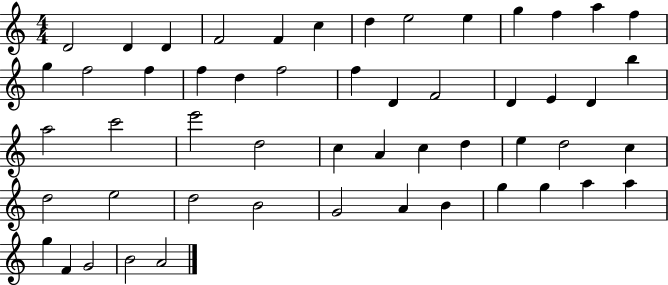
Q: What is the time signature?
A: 4/4